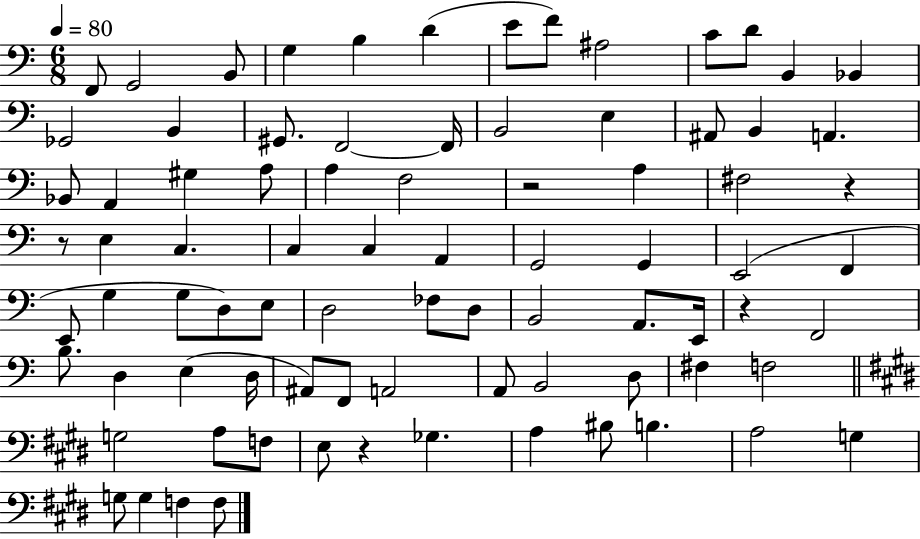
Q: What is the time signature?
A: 6/8